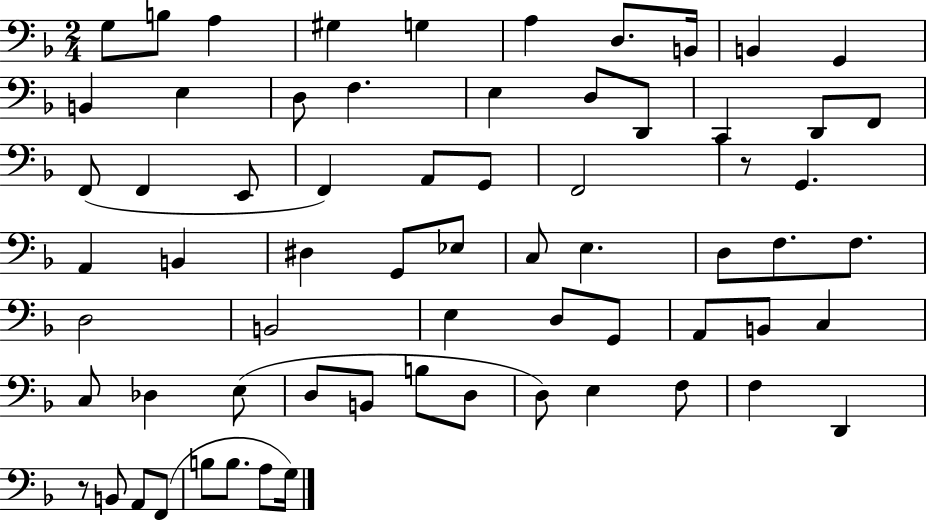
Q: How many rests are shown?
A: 2